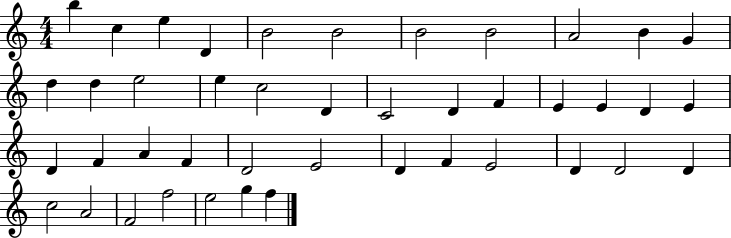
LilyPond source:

{
  \clef treble
  \numericTimeSignature
  \time 4/4
  \key c \major
  b''4 c''4 e''4 d'4 | b'2 b'2 | b'2 b'2 | a'2 b'4 g'4 | \break d''4 d''4 e''2 | e''4 c''2 d'4 | c'2 d'4 f'4 | e'4 e'4 d'4 e'4 | \break d'4 f'4 a'4 f'4 | d'2 e'2 | d'4 f'4 e'2 | d'4 d'2 d'4 | \break c''2 a'2 | f'2 f''2 | e''2 g''4 f''4 | \bar "|."
}